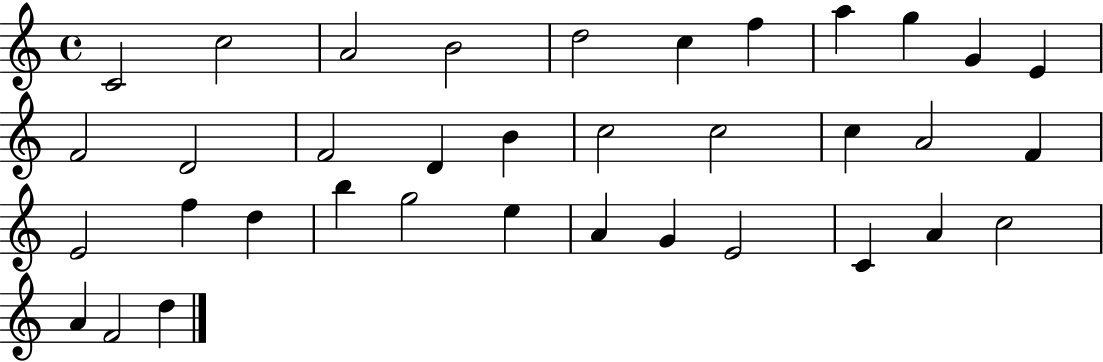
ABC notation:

X:1
T:
M:C
L:1/8
K:C
C4 c4 | A4 B4 | d4 c2 f2 | a2 g2 G2 E2 |
F4 D4 | F4 D2 B2 | c4 c4 | c2 A4 F2 |
E4 f2 d2 | b2 g4 e2 | A2 G2 E4 | C2 A2 c4 |
A2 F4 d2 |]